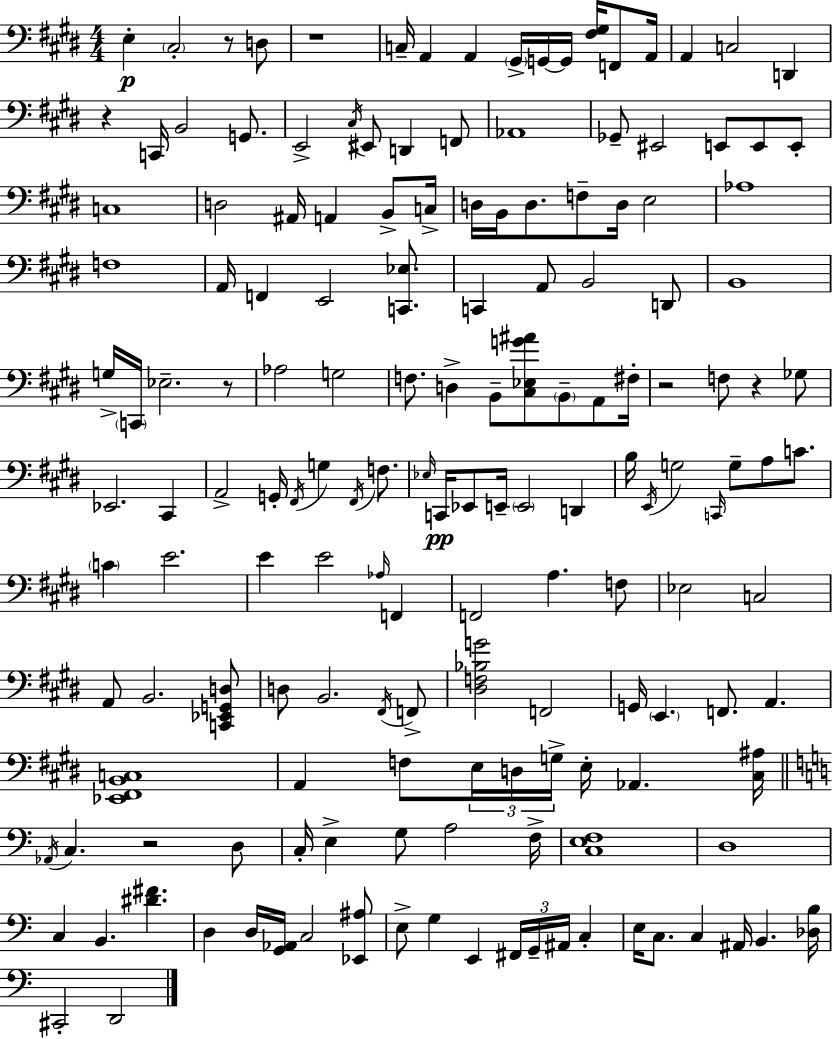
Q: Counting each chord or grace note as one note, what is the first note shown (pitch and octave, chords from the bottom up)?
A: E3